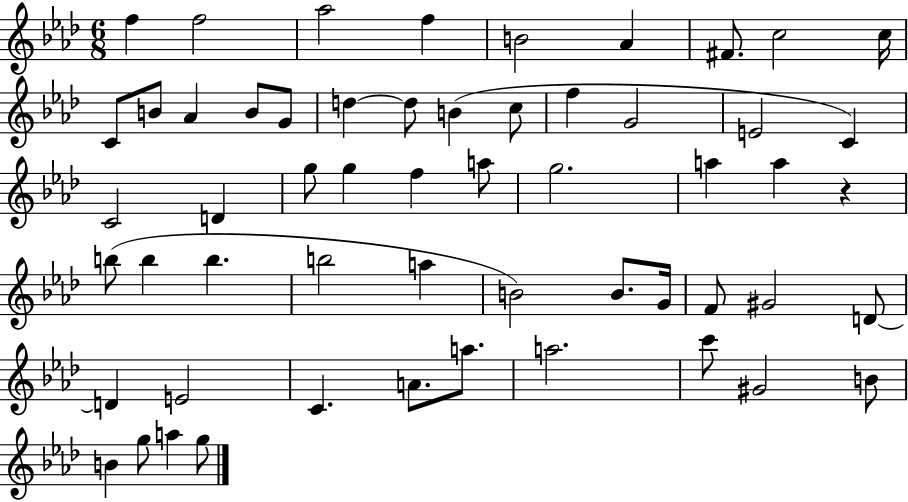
F5/q F5/h Ab5/h F5/q B4/h Ab4/q F#4/e. C5/h C5/s C4/e B4/e Ab4/q B4/e G4/e D5/q D5/e B4/q C5/e F5/q G4/h E4/h C4/q C4/h D4/q G5/e G5/q F5/q A5/e G5/h. A5/q A5/q R/q B5/e B5/q B5/q. B5/h A5/q B4/h B4/e. G4/s F4/e G#4/h D4/e D4/q E4/h C4/q. A4/e. A5/e. A5/h. C6/e G#4/h B4/e B4/q G5/e A5/q G5/e